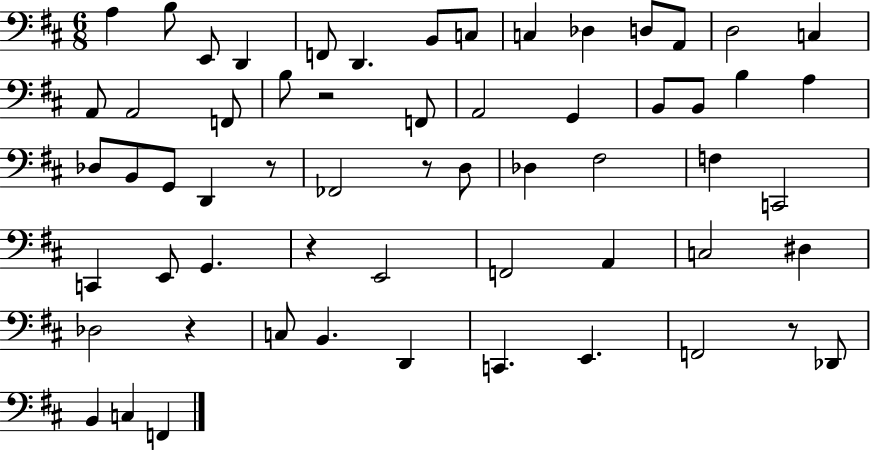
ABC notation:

X:1
T:
M:6/8
L:1/8
K:D clef=bass
A,2 B, E,, D,,2 | =F,, D,,3 B,, =C, | =C,2 _D,2 =D, A,, | D,4 =C,2 |
A,, A,,4 =F,, | B, z4 =F,, | A,,4 G,,2 | B,, B,, B,2 A,2 |
_D, B,, G,, =D,,2 z | _F,,4 z D, | _D,2 F,4 | =F,2 =C,,4 |
=C,,2 E,, G,,3 | z2 E,,4 | =F,,4 A,,2 | =C,4 ^D,2 |
_D,4 z2 | =C, B,,3 D,,2 | =C,,3 E,,3 | =F,,4 z _D,, |
B,,2 =C,2 =F,,2 |]